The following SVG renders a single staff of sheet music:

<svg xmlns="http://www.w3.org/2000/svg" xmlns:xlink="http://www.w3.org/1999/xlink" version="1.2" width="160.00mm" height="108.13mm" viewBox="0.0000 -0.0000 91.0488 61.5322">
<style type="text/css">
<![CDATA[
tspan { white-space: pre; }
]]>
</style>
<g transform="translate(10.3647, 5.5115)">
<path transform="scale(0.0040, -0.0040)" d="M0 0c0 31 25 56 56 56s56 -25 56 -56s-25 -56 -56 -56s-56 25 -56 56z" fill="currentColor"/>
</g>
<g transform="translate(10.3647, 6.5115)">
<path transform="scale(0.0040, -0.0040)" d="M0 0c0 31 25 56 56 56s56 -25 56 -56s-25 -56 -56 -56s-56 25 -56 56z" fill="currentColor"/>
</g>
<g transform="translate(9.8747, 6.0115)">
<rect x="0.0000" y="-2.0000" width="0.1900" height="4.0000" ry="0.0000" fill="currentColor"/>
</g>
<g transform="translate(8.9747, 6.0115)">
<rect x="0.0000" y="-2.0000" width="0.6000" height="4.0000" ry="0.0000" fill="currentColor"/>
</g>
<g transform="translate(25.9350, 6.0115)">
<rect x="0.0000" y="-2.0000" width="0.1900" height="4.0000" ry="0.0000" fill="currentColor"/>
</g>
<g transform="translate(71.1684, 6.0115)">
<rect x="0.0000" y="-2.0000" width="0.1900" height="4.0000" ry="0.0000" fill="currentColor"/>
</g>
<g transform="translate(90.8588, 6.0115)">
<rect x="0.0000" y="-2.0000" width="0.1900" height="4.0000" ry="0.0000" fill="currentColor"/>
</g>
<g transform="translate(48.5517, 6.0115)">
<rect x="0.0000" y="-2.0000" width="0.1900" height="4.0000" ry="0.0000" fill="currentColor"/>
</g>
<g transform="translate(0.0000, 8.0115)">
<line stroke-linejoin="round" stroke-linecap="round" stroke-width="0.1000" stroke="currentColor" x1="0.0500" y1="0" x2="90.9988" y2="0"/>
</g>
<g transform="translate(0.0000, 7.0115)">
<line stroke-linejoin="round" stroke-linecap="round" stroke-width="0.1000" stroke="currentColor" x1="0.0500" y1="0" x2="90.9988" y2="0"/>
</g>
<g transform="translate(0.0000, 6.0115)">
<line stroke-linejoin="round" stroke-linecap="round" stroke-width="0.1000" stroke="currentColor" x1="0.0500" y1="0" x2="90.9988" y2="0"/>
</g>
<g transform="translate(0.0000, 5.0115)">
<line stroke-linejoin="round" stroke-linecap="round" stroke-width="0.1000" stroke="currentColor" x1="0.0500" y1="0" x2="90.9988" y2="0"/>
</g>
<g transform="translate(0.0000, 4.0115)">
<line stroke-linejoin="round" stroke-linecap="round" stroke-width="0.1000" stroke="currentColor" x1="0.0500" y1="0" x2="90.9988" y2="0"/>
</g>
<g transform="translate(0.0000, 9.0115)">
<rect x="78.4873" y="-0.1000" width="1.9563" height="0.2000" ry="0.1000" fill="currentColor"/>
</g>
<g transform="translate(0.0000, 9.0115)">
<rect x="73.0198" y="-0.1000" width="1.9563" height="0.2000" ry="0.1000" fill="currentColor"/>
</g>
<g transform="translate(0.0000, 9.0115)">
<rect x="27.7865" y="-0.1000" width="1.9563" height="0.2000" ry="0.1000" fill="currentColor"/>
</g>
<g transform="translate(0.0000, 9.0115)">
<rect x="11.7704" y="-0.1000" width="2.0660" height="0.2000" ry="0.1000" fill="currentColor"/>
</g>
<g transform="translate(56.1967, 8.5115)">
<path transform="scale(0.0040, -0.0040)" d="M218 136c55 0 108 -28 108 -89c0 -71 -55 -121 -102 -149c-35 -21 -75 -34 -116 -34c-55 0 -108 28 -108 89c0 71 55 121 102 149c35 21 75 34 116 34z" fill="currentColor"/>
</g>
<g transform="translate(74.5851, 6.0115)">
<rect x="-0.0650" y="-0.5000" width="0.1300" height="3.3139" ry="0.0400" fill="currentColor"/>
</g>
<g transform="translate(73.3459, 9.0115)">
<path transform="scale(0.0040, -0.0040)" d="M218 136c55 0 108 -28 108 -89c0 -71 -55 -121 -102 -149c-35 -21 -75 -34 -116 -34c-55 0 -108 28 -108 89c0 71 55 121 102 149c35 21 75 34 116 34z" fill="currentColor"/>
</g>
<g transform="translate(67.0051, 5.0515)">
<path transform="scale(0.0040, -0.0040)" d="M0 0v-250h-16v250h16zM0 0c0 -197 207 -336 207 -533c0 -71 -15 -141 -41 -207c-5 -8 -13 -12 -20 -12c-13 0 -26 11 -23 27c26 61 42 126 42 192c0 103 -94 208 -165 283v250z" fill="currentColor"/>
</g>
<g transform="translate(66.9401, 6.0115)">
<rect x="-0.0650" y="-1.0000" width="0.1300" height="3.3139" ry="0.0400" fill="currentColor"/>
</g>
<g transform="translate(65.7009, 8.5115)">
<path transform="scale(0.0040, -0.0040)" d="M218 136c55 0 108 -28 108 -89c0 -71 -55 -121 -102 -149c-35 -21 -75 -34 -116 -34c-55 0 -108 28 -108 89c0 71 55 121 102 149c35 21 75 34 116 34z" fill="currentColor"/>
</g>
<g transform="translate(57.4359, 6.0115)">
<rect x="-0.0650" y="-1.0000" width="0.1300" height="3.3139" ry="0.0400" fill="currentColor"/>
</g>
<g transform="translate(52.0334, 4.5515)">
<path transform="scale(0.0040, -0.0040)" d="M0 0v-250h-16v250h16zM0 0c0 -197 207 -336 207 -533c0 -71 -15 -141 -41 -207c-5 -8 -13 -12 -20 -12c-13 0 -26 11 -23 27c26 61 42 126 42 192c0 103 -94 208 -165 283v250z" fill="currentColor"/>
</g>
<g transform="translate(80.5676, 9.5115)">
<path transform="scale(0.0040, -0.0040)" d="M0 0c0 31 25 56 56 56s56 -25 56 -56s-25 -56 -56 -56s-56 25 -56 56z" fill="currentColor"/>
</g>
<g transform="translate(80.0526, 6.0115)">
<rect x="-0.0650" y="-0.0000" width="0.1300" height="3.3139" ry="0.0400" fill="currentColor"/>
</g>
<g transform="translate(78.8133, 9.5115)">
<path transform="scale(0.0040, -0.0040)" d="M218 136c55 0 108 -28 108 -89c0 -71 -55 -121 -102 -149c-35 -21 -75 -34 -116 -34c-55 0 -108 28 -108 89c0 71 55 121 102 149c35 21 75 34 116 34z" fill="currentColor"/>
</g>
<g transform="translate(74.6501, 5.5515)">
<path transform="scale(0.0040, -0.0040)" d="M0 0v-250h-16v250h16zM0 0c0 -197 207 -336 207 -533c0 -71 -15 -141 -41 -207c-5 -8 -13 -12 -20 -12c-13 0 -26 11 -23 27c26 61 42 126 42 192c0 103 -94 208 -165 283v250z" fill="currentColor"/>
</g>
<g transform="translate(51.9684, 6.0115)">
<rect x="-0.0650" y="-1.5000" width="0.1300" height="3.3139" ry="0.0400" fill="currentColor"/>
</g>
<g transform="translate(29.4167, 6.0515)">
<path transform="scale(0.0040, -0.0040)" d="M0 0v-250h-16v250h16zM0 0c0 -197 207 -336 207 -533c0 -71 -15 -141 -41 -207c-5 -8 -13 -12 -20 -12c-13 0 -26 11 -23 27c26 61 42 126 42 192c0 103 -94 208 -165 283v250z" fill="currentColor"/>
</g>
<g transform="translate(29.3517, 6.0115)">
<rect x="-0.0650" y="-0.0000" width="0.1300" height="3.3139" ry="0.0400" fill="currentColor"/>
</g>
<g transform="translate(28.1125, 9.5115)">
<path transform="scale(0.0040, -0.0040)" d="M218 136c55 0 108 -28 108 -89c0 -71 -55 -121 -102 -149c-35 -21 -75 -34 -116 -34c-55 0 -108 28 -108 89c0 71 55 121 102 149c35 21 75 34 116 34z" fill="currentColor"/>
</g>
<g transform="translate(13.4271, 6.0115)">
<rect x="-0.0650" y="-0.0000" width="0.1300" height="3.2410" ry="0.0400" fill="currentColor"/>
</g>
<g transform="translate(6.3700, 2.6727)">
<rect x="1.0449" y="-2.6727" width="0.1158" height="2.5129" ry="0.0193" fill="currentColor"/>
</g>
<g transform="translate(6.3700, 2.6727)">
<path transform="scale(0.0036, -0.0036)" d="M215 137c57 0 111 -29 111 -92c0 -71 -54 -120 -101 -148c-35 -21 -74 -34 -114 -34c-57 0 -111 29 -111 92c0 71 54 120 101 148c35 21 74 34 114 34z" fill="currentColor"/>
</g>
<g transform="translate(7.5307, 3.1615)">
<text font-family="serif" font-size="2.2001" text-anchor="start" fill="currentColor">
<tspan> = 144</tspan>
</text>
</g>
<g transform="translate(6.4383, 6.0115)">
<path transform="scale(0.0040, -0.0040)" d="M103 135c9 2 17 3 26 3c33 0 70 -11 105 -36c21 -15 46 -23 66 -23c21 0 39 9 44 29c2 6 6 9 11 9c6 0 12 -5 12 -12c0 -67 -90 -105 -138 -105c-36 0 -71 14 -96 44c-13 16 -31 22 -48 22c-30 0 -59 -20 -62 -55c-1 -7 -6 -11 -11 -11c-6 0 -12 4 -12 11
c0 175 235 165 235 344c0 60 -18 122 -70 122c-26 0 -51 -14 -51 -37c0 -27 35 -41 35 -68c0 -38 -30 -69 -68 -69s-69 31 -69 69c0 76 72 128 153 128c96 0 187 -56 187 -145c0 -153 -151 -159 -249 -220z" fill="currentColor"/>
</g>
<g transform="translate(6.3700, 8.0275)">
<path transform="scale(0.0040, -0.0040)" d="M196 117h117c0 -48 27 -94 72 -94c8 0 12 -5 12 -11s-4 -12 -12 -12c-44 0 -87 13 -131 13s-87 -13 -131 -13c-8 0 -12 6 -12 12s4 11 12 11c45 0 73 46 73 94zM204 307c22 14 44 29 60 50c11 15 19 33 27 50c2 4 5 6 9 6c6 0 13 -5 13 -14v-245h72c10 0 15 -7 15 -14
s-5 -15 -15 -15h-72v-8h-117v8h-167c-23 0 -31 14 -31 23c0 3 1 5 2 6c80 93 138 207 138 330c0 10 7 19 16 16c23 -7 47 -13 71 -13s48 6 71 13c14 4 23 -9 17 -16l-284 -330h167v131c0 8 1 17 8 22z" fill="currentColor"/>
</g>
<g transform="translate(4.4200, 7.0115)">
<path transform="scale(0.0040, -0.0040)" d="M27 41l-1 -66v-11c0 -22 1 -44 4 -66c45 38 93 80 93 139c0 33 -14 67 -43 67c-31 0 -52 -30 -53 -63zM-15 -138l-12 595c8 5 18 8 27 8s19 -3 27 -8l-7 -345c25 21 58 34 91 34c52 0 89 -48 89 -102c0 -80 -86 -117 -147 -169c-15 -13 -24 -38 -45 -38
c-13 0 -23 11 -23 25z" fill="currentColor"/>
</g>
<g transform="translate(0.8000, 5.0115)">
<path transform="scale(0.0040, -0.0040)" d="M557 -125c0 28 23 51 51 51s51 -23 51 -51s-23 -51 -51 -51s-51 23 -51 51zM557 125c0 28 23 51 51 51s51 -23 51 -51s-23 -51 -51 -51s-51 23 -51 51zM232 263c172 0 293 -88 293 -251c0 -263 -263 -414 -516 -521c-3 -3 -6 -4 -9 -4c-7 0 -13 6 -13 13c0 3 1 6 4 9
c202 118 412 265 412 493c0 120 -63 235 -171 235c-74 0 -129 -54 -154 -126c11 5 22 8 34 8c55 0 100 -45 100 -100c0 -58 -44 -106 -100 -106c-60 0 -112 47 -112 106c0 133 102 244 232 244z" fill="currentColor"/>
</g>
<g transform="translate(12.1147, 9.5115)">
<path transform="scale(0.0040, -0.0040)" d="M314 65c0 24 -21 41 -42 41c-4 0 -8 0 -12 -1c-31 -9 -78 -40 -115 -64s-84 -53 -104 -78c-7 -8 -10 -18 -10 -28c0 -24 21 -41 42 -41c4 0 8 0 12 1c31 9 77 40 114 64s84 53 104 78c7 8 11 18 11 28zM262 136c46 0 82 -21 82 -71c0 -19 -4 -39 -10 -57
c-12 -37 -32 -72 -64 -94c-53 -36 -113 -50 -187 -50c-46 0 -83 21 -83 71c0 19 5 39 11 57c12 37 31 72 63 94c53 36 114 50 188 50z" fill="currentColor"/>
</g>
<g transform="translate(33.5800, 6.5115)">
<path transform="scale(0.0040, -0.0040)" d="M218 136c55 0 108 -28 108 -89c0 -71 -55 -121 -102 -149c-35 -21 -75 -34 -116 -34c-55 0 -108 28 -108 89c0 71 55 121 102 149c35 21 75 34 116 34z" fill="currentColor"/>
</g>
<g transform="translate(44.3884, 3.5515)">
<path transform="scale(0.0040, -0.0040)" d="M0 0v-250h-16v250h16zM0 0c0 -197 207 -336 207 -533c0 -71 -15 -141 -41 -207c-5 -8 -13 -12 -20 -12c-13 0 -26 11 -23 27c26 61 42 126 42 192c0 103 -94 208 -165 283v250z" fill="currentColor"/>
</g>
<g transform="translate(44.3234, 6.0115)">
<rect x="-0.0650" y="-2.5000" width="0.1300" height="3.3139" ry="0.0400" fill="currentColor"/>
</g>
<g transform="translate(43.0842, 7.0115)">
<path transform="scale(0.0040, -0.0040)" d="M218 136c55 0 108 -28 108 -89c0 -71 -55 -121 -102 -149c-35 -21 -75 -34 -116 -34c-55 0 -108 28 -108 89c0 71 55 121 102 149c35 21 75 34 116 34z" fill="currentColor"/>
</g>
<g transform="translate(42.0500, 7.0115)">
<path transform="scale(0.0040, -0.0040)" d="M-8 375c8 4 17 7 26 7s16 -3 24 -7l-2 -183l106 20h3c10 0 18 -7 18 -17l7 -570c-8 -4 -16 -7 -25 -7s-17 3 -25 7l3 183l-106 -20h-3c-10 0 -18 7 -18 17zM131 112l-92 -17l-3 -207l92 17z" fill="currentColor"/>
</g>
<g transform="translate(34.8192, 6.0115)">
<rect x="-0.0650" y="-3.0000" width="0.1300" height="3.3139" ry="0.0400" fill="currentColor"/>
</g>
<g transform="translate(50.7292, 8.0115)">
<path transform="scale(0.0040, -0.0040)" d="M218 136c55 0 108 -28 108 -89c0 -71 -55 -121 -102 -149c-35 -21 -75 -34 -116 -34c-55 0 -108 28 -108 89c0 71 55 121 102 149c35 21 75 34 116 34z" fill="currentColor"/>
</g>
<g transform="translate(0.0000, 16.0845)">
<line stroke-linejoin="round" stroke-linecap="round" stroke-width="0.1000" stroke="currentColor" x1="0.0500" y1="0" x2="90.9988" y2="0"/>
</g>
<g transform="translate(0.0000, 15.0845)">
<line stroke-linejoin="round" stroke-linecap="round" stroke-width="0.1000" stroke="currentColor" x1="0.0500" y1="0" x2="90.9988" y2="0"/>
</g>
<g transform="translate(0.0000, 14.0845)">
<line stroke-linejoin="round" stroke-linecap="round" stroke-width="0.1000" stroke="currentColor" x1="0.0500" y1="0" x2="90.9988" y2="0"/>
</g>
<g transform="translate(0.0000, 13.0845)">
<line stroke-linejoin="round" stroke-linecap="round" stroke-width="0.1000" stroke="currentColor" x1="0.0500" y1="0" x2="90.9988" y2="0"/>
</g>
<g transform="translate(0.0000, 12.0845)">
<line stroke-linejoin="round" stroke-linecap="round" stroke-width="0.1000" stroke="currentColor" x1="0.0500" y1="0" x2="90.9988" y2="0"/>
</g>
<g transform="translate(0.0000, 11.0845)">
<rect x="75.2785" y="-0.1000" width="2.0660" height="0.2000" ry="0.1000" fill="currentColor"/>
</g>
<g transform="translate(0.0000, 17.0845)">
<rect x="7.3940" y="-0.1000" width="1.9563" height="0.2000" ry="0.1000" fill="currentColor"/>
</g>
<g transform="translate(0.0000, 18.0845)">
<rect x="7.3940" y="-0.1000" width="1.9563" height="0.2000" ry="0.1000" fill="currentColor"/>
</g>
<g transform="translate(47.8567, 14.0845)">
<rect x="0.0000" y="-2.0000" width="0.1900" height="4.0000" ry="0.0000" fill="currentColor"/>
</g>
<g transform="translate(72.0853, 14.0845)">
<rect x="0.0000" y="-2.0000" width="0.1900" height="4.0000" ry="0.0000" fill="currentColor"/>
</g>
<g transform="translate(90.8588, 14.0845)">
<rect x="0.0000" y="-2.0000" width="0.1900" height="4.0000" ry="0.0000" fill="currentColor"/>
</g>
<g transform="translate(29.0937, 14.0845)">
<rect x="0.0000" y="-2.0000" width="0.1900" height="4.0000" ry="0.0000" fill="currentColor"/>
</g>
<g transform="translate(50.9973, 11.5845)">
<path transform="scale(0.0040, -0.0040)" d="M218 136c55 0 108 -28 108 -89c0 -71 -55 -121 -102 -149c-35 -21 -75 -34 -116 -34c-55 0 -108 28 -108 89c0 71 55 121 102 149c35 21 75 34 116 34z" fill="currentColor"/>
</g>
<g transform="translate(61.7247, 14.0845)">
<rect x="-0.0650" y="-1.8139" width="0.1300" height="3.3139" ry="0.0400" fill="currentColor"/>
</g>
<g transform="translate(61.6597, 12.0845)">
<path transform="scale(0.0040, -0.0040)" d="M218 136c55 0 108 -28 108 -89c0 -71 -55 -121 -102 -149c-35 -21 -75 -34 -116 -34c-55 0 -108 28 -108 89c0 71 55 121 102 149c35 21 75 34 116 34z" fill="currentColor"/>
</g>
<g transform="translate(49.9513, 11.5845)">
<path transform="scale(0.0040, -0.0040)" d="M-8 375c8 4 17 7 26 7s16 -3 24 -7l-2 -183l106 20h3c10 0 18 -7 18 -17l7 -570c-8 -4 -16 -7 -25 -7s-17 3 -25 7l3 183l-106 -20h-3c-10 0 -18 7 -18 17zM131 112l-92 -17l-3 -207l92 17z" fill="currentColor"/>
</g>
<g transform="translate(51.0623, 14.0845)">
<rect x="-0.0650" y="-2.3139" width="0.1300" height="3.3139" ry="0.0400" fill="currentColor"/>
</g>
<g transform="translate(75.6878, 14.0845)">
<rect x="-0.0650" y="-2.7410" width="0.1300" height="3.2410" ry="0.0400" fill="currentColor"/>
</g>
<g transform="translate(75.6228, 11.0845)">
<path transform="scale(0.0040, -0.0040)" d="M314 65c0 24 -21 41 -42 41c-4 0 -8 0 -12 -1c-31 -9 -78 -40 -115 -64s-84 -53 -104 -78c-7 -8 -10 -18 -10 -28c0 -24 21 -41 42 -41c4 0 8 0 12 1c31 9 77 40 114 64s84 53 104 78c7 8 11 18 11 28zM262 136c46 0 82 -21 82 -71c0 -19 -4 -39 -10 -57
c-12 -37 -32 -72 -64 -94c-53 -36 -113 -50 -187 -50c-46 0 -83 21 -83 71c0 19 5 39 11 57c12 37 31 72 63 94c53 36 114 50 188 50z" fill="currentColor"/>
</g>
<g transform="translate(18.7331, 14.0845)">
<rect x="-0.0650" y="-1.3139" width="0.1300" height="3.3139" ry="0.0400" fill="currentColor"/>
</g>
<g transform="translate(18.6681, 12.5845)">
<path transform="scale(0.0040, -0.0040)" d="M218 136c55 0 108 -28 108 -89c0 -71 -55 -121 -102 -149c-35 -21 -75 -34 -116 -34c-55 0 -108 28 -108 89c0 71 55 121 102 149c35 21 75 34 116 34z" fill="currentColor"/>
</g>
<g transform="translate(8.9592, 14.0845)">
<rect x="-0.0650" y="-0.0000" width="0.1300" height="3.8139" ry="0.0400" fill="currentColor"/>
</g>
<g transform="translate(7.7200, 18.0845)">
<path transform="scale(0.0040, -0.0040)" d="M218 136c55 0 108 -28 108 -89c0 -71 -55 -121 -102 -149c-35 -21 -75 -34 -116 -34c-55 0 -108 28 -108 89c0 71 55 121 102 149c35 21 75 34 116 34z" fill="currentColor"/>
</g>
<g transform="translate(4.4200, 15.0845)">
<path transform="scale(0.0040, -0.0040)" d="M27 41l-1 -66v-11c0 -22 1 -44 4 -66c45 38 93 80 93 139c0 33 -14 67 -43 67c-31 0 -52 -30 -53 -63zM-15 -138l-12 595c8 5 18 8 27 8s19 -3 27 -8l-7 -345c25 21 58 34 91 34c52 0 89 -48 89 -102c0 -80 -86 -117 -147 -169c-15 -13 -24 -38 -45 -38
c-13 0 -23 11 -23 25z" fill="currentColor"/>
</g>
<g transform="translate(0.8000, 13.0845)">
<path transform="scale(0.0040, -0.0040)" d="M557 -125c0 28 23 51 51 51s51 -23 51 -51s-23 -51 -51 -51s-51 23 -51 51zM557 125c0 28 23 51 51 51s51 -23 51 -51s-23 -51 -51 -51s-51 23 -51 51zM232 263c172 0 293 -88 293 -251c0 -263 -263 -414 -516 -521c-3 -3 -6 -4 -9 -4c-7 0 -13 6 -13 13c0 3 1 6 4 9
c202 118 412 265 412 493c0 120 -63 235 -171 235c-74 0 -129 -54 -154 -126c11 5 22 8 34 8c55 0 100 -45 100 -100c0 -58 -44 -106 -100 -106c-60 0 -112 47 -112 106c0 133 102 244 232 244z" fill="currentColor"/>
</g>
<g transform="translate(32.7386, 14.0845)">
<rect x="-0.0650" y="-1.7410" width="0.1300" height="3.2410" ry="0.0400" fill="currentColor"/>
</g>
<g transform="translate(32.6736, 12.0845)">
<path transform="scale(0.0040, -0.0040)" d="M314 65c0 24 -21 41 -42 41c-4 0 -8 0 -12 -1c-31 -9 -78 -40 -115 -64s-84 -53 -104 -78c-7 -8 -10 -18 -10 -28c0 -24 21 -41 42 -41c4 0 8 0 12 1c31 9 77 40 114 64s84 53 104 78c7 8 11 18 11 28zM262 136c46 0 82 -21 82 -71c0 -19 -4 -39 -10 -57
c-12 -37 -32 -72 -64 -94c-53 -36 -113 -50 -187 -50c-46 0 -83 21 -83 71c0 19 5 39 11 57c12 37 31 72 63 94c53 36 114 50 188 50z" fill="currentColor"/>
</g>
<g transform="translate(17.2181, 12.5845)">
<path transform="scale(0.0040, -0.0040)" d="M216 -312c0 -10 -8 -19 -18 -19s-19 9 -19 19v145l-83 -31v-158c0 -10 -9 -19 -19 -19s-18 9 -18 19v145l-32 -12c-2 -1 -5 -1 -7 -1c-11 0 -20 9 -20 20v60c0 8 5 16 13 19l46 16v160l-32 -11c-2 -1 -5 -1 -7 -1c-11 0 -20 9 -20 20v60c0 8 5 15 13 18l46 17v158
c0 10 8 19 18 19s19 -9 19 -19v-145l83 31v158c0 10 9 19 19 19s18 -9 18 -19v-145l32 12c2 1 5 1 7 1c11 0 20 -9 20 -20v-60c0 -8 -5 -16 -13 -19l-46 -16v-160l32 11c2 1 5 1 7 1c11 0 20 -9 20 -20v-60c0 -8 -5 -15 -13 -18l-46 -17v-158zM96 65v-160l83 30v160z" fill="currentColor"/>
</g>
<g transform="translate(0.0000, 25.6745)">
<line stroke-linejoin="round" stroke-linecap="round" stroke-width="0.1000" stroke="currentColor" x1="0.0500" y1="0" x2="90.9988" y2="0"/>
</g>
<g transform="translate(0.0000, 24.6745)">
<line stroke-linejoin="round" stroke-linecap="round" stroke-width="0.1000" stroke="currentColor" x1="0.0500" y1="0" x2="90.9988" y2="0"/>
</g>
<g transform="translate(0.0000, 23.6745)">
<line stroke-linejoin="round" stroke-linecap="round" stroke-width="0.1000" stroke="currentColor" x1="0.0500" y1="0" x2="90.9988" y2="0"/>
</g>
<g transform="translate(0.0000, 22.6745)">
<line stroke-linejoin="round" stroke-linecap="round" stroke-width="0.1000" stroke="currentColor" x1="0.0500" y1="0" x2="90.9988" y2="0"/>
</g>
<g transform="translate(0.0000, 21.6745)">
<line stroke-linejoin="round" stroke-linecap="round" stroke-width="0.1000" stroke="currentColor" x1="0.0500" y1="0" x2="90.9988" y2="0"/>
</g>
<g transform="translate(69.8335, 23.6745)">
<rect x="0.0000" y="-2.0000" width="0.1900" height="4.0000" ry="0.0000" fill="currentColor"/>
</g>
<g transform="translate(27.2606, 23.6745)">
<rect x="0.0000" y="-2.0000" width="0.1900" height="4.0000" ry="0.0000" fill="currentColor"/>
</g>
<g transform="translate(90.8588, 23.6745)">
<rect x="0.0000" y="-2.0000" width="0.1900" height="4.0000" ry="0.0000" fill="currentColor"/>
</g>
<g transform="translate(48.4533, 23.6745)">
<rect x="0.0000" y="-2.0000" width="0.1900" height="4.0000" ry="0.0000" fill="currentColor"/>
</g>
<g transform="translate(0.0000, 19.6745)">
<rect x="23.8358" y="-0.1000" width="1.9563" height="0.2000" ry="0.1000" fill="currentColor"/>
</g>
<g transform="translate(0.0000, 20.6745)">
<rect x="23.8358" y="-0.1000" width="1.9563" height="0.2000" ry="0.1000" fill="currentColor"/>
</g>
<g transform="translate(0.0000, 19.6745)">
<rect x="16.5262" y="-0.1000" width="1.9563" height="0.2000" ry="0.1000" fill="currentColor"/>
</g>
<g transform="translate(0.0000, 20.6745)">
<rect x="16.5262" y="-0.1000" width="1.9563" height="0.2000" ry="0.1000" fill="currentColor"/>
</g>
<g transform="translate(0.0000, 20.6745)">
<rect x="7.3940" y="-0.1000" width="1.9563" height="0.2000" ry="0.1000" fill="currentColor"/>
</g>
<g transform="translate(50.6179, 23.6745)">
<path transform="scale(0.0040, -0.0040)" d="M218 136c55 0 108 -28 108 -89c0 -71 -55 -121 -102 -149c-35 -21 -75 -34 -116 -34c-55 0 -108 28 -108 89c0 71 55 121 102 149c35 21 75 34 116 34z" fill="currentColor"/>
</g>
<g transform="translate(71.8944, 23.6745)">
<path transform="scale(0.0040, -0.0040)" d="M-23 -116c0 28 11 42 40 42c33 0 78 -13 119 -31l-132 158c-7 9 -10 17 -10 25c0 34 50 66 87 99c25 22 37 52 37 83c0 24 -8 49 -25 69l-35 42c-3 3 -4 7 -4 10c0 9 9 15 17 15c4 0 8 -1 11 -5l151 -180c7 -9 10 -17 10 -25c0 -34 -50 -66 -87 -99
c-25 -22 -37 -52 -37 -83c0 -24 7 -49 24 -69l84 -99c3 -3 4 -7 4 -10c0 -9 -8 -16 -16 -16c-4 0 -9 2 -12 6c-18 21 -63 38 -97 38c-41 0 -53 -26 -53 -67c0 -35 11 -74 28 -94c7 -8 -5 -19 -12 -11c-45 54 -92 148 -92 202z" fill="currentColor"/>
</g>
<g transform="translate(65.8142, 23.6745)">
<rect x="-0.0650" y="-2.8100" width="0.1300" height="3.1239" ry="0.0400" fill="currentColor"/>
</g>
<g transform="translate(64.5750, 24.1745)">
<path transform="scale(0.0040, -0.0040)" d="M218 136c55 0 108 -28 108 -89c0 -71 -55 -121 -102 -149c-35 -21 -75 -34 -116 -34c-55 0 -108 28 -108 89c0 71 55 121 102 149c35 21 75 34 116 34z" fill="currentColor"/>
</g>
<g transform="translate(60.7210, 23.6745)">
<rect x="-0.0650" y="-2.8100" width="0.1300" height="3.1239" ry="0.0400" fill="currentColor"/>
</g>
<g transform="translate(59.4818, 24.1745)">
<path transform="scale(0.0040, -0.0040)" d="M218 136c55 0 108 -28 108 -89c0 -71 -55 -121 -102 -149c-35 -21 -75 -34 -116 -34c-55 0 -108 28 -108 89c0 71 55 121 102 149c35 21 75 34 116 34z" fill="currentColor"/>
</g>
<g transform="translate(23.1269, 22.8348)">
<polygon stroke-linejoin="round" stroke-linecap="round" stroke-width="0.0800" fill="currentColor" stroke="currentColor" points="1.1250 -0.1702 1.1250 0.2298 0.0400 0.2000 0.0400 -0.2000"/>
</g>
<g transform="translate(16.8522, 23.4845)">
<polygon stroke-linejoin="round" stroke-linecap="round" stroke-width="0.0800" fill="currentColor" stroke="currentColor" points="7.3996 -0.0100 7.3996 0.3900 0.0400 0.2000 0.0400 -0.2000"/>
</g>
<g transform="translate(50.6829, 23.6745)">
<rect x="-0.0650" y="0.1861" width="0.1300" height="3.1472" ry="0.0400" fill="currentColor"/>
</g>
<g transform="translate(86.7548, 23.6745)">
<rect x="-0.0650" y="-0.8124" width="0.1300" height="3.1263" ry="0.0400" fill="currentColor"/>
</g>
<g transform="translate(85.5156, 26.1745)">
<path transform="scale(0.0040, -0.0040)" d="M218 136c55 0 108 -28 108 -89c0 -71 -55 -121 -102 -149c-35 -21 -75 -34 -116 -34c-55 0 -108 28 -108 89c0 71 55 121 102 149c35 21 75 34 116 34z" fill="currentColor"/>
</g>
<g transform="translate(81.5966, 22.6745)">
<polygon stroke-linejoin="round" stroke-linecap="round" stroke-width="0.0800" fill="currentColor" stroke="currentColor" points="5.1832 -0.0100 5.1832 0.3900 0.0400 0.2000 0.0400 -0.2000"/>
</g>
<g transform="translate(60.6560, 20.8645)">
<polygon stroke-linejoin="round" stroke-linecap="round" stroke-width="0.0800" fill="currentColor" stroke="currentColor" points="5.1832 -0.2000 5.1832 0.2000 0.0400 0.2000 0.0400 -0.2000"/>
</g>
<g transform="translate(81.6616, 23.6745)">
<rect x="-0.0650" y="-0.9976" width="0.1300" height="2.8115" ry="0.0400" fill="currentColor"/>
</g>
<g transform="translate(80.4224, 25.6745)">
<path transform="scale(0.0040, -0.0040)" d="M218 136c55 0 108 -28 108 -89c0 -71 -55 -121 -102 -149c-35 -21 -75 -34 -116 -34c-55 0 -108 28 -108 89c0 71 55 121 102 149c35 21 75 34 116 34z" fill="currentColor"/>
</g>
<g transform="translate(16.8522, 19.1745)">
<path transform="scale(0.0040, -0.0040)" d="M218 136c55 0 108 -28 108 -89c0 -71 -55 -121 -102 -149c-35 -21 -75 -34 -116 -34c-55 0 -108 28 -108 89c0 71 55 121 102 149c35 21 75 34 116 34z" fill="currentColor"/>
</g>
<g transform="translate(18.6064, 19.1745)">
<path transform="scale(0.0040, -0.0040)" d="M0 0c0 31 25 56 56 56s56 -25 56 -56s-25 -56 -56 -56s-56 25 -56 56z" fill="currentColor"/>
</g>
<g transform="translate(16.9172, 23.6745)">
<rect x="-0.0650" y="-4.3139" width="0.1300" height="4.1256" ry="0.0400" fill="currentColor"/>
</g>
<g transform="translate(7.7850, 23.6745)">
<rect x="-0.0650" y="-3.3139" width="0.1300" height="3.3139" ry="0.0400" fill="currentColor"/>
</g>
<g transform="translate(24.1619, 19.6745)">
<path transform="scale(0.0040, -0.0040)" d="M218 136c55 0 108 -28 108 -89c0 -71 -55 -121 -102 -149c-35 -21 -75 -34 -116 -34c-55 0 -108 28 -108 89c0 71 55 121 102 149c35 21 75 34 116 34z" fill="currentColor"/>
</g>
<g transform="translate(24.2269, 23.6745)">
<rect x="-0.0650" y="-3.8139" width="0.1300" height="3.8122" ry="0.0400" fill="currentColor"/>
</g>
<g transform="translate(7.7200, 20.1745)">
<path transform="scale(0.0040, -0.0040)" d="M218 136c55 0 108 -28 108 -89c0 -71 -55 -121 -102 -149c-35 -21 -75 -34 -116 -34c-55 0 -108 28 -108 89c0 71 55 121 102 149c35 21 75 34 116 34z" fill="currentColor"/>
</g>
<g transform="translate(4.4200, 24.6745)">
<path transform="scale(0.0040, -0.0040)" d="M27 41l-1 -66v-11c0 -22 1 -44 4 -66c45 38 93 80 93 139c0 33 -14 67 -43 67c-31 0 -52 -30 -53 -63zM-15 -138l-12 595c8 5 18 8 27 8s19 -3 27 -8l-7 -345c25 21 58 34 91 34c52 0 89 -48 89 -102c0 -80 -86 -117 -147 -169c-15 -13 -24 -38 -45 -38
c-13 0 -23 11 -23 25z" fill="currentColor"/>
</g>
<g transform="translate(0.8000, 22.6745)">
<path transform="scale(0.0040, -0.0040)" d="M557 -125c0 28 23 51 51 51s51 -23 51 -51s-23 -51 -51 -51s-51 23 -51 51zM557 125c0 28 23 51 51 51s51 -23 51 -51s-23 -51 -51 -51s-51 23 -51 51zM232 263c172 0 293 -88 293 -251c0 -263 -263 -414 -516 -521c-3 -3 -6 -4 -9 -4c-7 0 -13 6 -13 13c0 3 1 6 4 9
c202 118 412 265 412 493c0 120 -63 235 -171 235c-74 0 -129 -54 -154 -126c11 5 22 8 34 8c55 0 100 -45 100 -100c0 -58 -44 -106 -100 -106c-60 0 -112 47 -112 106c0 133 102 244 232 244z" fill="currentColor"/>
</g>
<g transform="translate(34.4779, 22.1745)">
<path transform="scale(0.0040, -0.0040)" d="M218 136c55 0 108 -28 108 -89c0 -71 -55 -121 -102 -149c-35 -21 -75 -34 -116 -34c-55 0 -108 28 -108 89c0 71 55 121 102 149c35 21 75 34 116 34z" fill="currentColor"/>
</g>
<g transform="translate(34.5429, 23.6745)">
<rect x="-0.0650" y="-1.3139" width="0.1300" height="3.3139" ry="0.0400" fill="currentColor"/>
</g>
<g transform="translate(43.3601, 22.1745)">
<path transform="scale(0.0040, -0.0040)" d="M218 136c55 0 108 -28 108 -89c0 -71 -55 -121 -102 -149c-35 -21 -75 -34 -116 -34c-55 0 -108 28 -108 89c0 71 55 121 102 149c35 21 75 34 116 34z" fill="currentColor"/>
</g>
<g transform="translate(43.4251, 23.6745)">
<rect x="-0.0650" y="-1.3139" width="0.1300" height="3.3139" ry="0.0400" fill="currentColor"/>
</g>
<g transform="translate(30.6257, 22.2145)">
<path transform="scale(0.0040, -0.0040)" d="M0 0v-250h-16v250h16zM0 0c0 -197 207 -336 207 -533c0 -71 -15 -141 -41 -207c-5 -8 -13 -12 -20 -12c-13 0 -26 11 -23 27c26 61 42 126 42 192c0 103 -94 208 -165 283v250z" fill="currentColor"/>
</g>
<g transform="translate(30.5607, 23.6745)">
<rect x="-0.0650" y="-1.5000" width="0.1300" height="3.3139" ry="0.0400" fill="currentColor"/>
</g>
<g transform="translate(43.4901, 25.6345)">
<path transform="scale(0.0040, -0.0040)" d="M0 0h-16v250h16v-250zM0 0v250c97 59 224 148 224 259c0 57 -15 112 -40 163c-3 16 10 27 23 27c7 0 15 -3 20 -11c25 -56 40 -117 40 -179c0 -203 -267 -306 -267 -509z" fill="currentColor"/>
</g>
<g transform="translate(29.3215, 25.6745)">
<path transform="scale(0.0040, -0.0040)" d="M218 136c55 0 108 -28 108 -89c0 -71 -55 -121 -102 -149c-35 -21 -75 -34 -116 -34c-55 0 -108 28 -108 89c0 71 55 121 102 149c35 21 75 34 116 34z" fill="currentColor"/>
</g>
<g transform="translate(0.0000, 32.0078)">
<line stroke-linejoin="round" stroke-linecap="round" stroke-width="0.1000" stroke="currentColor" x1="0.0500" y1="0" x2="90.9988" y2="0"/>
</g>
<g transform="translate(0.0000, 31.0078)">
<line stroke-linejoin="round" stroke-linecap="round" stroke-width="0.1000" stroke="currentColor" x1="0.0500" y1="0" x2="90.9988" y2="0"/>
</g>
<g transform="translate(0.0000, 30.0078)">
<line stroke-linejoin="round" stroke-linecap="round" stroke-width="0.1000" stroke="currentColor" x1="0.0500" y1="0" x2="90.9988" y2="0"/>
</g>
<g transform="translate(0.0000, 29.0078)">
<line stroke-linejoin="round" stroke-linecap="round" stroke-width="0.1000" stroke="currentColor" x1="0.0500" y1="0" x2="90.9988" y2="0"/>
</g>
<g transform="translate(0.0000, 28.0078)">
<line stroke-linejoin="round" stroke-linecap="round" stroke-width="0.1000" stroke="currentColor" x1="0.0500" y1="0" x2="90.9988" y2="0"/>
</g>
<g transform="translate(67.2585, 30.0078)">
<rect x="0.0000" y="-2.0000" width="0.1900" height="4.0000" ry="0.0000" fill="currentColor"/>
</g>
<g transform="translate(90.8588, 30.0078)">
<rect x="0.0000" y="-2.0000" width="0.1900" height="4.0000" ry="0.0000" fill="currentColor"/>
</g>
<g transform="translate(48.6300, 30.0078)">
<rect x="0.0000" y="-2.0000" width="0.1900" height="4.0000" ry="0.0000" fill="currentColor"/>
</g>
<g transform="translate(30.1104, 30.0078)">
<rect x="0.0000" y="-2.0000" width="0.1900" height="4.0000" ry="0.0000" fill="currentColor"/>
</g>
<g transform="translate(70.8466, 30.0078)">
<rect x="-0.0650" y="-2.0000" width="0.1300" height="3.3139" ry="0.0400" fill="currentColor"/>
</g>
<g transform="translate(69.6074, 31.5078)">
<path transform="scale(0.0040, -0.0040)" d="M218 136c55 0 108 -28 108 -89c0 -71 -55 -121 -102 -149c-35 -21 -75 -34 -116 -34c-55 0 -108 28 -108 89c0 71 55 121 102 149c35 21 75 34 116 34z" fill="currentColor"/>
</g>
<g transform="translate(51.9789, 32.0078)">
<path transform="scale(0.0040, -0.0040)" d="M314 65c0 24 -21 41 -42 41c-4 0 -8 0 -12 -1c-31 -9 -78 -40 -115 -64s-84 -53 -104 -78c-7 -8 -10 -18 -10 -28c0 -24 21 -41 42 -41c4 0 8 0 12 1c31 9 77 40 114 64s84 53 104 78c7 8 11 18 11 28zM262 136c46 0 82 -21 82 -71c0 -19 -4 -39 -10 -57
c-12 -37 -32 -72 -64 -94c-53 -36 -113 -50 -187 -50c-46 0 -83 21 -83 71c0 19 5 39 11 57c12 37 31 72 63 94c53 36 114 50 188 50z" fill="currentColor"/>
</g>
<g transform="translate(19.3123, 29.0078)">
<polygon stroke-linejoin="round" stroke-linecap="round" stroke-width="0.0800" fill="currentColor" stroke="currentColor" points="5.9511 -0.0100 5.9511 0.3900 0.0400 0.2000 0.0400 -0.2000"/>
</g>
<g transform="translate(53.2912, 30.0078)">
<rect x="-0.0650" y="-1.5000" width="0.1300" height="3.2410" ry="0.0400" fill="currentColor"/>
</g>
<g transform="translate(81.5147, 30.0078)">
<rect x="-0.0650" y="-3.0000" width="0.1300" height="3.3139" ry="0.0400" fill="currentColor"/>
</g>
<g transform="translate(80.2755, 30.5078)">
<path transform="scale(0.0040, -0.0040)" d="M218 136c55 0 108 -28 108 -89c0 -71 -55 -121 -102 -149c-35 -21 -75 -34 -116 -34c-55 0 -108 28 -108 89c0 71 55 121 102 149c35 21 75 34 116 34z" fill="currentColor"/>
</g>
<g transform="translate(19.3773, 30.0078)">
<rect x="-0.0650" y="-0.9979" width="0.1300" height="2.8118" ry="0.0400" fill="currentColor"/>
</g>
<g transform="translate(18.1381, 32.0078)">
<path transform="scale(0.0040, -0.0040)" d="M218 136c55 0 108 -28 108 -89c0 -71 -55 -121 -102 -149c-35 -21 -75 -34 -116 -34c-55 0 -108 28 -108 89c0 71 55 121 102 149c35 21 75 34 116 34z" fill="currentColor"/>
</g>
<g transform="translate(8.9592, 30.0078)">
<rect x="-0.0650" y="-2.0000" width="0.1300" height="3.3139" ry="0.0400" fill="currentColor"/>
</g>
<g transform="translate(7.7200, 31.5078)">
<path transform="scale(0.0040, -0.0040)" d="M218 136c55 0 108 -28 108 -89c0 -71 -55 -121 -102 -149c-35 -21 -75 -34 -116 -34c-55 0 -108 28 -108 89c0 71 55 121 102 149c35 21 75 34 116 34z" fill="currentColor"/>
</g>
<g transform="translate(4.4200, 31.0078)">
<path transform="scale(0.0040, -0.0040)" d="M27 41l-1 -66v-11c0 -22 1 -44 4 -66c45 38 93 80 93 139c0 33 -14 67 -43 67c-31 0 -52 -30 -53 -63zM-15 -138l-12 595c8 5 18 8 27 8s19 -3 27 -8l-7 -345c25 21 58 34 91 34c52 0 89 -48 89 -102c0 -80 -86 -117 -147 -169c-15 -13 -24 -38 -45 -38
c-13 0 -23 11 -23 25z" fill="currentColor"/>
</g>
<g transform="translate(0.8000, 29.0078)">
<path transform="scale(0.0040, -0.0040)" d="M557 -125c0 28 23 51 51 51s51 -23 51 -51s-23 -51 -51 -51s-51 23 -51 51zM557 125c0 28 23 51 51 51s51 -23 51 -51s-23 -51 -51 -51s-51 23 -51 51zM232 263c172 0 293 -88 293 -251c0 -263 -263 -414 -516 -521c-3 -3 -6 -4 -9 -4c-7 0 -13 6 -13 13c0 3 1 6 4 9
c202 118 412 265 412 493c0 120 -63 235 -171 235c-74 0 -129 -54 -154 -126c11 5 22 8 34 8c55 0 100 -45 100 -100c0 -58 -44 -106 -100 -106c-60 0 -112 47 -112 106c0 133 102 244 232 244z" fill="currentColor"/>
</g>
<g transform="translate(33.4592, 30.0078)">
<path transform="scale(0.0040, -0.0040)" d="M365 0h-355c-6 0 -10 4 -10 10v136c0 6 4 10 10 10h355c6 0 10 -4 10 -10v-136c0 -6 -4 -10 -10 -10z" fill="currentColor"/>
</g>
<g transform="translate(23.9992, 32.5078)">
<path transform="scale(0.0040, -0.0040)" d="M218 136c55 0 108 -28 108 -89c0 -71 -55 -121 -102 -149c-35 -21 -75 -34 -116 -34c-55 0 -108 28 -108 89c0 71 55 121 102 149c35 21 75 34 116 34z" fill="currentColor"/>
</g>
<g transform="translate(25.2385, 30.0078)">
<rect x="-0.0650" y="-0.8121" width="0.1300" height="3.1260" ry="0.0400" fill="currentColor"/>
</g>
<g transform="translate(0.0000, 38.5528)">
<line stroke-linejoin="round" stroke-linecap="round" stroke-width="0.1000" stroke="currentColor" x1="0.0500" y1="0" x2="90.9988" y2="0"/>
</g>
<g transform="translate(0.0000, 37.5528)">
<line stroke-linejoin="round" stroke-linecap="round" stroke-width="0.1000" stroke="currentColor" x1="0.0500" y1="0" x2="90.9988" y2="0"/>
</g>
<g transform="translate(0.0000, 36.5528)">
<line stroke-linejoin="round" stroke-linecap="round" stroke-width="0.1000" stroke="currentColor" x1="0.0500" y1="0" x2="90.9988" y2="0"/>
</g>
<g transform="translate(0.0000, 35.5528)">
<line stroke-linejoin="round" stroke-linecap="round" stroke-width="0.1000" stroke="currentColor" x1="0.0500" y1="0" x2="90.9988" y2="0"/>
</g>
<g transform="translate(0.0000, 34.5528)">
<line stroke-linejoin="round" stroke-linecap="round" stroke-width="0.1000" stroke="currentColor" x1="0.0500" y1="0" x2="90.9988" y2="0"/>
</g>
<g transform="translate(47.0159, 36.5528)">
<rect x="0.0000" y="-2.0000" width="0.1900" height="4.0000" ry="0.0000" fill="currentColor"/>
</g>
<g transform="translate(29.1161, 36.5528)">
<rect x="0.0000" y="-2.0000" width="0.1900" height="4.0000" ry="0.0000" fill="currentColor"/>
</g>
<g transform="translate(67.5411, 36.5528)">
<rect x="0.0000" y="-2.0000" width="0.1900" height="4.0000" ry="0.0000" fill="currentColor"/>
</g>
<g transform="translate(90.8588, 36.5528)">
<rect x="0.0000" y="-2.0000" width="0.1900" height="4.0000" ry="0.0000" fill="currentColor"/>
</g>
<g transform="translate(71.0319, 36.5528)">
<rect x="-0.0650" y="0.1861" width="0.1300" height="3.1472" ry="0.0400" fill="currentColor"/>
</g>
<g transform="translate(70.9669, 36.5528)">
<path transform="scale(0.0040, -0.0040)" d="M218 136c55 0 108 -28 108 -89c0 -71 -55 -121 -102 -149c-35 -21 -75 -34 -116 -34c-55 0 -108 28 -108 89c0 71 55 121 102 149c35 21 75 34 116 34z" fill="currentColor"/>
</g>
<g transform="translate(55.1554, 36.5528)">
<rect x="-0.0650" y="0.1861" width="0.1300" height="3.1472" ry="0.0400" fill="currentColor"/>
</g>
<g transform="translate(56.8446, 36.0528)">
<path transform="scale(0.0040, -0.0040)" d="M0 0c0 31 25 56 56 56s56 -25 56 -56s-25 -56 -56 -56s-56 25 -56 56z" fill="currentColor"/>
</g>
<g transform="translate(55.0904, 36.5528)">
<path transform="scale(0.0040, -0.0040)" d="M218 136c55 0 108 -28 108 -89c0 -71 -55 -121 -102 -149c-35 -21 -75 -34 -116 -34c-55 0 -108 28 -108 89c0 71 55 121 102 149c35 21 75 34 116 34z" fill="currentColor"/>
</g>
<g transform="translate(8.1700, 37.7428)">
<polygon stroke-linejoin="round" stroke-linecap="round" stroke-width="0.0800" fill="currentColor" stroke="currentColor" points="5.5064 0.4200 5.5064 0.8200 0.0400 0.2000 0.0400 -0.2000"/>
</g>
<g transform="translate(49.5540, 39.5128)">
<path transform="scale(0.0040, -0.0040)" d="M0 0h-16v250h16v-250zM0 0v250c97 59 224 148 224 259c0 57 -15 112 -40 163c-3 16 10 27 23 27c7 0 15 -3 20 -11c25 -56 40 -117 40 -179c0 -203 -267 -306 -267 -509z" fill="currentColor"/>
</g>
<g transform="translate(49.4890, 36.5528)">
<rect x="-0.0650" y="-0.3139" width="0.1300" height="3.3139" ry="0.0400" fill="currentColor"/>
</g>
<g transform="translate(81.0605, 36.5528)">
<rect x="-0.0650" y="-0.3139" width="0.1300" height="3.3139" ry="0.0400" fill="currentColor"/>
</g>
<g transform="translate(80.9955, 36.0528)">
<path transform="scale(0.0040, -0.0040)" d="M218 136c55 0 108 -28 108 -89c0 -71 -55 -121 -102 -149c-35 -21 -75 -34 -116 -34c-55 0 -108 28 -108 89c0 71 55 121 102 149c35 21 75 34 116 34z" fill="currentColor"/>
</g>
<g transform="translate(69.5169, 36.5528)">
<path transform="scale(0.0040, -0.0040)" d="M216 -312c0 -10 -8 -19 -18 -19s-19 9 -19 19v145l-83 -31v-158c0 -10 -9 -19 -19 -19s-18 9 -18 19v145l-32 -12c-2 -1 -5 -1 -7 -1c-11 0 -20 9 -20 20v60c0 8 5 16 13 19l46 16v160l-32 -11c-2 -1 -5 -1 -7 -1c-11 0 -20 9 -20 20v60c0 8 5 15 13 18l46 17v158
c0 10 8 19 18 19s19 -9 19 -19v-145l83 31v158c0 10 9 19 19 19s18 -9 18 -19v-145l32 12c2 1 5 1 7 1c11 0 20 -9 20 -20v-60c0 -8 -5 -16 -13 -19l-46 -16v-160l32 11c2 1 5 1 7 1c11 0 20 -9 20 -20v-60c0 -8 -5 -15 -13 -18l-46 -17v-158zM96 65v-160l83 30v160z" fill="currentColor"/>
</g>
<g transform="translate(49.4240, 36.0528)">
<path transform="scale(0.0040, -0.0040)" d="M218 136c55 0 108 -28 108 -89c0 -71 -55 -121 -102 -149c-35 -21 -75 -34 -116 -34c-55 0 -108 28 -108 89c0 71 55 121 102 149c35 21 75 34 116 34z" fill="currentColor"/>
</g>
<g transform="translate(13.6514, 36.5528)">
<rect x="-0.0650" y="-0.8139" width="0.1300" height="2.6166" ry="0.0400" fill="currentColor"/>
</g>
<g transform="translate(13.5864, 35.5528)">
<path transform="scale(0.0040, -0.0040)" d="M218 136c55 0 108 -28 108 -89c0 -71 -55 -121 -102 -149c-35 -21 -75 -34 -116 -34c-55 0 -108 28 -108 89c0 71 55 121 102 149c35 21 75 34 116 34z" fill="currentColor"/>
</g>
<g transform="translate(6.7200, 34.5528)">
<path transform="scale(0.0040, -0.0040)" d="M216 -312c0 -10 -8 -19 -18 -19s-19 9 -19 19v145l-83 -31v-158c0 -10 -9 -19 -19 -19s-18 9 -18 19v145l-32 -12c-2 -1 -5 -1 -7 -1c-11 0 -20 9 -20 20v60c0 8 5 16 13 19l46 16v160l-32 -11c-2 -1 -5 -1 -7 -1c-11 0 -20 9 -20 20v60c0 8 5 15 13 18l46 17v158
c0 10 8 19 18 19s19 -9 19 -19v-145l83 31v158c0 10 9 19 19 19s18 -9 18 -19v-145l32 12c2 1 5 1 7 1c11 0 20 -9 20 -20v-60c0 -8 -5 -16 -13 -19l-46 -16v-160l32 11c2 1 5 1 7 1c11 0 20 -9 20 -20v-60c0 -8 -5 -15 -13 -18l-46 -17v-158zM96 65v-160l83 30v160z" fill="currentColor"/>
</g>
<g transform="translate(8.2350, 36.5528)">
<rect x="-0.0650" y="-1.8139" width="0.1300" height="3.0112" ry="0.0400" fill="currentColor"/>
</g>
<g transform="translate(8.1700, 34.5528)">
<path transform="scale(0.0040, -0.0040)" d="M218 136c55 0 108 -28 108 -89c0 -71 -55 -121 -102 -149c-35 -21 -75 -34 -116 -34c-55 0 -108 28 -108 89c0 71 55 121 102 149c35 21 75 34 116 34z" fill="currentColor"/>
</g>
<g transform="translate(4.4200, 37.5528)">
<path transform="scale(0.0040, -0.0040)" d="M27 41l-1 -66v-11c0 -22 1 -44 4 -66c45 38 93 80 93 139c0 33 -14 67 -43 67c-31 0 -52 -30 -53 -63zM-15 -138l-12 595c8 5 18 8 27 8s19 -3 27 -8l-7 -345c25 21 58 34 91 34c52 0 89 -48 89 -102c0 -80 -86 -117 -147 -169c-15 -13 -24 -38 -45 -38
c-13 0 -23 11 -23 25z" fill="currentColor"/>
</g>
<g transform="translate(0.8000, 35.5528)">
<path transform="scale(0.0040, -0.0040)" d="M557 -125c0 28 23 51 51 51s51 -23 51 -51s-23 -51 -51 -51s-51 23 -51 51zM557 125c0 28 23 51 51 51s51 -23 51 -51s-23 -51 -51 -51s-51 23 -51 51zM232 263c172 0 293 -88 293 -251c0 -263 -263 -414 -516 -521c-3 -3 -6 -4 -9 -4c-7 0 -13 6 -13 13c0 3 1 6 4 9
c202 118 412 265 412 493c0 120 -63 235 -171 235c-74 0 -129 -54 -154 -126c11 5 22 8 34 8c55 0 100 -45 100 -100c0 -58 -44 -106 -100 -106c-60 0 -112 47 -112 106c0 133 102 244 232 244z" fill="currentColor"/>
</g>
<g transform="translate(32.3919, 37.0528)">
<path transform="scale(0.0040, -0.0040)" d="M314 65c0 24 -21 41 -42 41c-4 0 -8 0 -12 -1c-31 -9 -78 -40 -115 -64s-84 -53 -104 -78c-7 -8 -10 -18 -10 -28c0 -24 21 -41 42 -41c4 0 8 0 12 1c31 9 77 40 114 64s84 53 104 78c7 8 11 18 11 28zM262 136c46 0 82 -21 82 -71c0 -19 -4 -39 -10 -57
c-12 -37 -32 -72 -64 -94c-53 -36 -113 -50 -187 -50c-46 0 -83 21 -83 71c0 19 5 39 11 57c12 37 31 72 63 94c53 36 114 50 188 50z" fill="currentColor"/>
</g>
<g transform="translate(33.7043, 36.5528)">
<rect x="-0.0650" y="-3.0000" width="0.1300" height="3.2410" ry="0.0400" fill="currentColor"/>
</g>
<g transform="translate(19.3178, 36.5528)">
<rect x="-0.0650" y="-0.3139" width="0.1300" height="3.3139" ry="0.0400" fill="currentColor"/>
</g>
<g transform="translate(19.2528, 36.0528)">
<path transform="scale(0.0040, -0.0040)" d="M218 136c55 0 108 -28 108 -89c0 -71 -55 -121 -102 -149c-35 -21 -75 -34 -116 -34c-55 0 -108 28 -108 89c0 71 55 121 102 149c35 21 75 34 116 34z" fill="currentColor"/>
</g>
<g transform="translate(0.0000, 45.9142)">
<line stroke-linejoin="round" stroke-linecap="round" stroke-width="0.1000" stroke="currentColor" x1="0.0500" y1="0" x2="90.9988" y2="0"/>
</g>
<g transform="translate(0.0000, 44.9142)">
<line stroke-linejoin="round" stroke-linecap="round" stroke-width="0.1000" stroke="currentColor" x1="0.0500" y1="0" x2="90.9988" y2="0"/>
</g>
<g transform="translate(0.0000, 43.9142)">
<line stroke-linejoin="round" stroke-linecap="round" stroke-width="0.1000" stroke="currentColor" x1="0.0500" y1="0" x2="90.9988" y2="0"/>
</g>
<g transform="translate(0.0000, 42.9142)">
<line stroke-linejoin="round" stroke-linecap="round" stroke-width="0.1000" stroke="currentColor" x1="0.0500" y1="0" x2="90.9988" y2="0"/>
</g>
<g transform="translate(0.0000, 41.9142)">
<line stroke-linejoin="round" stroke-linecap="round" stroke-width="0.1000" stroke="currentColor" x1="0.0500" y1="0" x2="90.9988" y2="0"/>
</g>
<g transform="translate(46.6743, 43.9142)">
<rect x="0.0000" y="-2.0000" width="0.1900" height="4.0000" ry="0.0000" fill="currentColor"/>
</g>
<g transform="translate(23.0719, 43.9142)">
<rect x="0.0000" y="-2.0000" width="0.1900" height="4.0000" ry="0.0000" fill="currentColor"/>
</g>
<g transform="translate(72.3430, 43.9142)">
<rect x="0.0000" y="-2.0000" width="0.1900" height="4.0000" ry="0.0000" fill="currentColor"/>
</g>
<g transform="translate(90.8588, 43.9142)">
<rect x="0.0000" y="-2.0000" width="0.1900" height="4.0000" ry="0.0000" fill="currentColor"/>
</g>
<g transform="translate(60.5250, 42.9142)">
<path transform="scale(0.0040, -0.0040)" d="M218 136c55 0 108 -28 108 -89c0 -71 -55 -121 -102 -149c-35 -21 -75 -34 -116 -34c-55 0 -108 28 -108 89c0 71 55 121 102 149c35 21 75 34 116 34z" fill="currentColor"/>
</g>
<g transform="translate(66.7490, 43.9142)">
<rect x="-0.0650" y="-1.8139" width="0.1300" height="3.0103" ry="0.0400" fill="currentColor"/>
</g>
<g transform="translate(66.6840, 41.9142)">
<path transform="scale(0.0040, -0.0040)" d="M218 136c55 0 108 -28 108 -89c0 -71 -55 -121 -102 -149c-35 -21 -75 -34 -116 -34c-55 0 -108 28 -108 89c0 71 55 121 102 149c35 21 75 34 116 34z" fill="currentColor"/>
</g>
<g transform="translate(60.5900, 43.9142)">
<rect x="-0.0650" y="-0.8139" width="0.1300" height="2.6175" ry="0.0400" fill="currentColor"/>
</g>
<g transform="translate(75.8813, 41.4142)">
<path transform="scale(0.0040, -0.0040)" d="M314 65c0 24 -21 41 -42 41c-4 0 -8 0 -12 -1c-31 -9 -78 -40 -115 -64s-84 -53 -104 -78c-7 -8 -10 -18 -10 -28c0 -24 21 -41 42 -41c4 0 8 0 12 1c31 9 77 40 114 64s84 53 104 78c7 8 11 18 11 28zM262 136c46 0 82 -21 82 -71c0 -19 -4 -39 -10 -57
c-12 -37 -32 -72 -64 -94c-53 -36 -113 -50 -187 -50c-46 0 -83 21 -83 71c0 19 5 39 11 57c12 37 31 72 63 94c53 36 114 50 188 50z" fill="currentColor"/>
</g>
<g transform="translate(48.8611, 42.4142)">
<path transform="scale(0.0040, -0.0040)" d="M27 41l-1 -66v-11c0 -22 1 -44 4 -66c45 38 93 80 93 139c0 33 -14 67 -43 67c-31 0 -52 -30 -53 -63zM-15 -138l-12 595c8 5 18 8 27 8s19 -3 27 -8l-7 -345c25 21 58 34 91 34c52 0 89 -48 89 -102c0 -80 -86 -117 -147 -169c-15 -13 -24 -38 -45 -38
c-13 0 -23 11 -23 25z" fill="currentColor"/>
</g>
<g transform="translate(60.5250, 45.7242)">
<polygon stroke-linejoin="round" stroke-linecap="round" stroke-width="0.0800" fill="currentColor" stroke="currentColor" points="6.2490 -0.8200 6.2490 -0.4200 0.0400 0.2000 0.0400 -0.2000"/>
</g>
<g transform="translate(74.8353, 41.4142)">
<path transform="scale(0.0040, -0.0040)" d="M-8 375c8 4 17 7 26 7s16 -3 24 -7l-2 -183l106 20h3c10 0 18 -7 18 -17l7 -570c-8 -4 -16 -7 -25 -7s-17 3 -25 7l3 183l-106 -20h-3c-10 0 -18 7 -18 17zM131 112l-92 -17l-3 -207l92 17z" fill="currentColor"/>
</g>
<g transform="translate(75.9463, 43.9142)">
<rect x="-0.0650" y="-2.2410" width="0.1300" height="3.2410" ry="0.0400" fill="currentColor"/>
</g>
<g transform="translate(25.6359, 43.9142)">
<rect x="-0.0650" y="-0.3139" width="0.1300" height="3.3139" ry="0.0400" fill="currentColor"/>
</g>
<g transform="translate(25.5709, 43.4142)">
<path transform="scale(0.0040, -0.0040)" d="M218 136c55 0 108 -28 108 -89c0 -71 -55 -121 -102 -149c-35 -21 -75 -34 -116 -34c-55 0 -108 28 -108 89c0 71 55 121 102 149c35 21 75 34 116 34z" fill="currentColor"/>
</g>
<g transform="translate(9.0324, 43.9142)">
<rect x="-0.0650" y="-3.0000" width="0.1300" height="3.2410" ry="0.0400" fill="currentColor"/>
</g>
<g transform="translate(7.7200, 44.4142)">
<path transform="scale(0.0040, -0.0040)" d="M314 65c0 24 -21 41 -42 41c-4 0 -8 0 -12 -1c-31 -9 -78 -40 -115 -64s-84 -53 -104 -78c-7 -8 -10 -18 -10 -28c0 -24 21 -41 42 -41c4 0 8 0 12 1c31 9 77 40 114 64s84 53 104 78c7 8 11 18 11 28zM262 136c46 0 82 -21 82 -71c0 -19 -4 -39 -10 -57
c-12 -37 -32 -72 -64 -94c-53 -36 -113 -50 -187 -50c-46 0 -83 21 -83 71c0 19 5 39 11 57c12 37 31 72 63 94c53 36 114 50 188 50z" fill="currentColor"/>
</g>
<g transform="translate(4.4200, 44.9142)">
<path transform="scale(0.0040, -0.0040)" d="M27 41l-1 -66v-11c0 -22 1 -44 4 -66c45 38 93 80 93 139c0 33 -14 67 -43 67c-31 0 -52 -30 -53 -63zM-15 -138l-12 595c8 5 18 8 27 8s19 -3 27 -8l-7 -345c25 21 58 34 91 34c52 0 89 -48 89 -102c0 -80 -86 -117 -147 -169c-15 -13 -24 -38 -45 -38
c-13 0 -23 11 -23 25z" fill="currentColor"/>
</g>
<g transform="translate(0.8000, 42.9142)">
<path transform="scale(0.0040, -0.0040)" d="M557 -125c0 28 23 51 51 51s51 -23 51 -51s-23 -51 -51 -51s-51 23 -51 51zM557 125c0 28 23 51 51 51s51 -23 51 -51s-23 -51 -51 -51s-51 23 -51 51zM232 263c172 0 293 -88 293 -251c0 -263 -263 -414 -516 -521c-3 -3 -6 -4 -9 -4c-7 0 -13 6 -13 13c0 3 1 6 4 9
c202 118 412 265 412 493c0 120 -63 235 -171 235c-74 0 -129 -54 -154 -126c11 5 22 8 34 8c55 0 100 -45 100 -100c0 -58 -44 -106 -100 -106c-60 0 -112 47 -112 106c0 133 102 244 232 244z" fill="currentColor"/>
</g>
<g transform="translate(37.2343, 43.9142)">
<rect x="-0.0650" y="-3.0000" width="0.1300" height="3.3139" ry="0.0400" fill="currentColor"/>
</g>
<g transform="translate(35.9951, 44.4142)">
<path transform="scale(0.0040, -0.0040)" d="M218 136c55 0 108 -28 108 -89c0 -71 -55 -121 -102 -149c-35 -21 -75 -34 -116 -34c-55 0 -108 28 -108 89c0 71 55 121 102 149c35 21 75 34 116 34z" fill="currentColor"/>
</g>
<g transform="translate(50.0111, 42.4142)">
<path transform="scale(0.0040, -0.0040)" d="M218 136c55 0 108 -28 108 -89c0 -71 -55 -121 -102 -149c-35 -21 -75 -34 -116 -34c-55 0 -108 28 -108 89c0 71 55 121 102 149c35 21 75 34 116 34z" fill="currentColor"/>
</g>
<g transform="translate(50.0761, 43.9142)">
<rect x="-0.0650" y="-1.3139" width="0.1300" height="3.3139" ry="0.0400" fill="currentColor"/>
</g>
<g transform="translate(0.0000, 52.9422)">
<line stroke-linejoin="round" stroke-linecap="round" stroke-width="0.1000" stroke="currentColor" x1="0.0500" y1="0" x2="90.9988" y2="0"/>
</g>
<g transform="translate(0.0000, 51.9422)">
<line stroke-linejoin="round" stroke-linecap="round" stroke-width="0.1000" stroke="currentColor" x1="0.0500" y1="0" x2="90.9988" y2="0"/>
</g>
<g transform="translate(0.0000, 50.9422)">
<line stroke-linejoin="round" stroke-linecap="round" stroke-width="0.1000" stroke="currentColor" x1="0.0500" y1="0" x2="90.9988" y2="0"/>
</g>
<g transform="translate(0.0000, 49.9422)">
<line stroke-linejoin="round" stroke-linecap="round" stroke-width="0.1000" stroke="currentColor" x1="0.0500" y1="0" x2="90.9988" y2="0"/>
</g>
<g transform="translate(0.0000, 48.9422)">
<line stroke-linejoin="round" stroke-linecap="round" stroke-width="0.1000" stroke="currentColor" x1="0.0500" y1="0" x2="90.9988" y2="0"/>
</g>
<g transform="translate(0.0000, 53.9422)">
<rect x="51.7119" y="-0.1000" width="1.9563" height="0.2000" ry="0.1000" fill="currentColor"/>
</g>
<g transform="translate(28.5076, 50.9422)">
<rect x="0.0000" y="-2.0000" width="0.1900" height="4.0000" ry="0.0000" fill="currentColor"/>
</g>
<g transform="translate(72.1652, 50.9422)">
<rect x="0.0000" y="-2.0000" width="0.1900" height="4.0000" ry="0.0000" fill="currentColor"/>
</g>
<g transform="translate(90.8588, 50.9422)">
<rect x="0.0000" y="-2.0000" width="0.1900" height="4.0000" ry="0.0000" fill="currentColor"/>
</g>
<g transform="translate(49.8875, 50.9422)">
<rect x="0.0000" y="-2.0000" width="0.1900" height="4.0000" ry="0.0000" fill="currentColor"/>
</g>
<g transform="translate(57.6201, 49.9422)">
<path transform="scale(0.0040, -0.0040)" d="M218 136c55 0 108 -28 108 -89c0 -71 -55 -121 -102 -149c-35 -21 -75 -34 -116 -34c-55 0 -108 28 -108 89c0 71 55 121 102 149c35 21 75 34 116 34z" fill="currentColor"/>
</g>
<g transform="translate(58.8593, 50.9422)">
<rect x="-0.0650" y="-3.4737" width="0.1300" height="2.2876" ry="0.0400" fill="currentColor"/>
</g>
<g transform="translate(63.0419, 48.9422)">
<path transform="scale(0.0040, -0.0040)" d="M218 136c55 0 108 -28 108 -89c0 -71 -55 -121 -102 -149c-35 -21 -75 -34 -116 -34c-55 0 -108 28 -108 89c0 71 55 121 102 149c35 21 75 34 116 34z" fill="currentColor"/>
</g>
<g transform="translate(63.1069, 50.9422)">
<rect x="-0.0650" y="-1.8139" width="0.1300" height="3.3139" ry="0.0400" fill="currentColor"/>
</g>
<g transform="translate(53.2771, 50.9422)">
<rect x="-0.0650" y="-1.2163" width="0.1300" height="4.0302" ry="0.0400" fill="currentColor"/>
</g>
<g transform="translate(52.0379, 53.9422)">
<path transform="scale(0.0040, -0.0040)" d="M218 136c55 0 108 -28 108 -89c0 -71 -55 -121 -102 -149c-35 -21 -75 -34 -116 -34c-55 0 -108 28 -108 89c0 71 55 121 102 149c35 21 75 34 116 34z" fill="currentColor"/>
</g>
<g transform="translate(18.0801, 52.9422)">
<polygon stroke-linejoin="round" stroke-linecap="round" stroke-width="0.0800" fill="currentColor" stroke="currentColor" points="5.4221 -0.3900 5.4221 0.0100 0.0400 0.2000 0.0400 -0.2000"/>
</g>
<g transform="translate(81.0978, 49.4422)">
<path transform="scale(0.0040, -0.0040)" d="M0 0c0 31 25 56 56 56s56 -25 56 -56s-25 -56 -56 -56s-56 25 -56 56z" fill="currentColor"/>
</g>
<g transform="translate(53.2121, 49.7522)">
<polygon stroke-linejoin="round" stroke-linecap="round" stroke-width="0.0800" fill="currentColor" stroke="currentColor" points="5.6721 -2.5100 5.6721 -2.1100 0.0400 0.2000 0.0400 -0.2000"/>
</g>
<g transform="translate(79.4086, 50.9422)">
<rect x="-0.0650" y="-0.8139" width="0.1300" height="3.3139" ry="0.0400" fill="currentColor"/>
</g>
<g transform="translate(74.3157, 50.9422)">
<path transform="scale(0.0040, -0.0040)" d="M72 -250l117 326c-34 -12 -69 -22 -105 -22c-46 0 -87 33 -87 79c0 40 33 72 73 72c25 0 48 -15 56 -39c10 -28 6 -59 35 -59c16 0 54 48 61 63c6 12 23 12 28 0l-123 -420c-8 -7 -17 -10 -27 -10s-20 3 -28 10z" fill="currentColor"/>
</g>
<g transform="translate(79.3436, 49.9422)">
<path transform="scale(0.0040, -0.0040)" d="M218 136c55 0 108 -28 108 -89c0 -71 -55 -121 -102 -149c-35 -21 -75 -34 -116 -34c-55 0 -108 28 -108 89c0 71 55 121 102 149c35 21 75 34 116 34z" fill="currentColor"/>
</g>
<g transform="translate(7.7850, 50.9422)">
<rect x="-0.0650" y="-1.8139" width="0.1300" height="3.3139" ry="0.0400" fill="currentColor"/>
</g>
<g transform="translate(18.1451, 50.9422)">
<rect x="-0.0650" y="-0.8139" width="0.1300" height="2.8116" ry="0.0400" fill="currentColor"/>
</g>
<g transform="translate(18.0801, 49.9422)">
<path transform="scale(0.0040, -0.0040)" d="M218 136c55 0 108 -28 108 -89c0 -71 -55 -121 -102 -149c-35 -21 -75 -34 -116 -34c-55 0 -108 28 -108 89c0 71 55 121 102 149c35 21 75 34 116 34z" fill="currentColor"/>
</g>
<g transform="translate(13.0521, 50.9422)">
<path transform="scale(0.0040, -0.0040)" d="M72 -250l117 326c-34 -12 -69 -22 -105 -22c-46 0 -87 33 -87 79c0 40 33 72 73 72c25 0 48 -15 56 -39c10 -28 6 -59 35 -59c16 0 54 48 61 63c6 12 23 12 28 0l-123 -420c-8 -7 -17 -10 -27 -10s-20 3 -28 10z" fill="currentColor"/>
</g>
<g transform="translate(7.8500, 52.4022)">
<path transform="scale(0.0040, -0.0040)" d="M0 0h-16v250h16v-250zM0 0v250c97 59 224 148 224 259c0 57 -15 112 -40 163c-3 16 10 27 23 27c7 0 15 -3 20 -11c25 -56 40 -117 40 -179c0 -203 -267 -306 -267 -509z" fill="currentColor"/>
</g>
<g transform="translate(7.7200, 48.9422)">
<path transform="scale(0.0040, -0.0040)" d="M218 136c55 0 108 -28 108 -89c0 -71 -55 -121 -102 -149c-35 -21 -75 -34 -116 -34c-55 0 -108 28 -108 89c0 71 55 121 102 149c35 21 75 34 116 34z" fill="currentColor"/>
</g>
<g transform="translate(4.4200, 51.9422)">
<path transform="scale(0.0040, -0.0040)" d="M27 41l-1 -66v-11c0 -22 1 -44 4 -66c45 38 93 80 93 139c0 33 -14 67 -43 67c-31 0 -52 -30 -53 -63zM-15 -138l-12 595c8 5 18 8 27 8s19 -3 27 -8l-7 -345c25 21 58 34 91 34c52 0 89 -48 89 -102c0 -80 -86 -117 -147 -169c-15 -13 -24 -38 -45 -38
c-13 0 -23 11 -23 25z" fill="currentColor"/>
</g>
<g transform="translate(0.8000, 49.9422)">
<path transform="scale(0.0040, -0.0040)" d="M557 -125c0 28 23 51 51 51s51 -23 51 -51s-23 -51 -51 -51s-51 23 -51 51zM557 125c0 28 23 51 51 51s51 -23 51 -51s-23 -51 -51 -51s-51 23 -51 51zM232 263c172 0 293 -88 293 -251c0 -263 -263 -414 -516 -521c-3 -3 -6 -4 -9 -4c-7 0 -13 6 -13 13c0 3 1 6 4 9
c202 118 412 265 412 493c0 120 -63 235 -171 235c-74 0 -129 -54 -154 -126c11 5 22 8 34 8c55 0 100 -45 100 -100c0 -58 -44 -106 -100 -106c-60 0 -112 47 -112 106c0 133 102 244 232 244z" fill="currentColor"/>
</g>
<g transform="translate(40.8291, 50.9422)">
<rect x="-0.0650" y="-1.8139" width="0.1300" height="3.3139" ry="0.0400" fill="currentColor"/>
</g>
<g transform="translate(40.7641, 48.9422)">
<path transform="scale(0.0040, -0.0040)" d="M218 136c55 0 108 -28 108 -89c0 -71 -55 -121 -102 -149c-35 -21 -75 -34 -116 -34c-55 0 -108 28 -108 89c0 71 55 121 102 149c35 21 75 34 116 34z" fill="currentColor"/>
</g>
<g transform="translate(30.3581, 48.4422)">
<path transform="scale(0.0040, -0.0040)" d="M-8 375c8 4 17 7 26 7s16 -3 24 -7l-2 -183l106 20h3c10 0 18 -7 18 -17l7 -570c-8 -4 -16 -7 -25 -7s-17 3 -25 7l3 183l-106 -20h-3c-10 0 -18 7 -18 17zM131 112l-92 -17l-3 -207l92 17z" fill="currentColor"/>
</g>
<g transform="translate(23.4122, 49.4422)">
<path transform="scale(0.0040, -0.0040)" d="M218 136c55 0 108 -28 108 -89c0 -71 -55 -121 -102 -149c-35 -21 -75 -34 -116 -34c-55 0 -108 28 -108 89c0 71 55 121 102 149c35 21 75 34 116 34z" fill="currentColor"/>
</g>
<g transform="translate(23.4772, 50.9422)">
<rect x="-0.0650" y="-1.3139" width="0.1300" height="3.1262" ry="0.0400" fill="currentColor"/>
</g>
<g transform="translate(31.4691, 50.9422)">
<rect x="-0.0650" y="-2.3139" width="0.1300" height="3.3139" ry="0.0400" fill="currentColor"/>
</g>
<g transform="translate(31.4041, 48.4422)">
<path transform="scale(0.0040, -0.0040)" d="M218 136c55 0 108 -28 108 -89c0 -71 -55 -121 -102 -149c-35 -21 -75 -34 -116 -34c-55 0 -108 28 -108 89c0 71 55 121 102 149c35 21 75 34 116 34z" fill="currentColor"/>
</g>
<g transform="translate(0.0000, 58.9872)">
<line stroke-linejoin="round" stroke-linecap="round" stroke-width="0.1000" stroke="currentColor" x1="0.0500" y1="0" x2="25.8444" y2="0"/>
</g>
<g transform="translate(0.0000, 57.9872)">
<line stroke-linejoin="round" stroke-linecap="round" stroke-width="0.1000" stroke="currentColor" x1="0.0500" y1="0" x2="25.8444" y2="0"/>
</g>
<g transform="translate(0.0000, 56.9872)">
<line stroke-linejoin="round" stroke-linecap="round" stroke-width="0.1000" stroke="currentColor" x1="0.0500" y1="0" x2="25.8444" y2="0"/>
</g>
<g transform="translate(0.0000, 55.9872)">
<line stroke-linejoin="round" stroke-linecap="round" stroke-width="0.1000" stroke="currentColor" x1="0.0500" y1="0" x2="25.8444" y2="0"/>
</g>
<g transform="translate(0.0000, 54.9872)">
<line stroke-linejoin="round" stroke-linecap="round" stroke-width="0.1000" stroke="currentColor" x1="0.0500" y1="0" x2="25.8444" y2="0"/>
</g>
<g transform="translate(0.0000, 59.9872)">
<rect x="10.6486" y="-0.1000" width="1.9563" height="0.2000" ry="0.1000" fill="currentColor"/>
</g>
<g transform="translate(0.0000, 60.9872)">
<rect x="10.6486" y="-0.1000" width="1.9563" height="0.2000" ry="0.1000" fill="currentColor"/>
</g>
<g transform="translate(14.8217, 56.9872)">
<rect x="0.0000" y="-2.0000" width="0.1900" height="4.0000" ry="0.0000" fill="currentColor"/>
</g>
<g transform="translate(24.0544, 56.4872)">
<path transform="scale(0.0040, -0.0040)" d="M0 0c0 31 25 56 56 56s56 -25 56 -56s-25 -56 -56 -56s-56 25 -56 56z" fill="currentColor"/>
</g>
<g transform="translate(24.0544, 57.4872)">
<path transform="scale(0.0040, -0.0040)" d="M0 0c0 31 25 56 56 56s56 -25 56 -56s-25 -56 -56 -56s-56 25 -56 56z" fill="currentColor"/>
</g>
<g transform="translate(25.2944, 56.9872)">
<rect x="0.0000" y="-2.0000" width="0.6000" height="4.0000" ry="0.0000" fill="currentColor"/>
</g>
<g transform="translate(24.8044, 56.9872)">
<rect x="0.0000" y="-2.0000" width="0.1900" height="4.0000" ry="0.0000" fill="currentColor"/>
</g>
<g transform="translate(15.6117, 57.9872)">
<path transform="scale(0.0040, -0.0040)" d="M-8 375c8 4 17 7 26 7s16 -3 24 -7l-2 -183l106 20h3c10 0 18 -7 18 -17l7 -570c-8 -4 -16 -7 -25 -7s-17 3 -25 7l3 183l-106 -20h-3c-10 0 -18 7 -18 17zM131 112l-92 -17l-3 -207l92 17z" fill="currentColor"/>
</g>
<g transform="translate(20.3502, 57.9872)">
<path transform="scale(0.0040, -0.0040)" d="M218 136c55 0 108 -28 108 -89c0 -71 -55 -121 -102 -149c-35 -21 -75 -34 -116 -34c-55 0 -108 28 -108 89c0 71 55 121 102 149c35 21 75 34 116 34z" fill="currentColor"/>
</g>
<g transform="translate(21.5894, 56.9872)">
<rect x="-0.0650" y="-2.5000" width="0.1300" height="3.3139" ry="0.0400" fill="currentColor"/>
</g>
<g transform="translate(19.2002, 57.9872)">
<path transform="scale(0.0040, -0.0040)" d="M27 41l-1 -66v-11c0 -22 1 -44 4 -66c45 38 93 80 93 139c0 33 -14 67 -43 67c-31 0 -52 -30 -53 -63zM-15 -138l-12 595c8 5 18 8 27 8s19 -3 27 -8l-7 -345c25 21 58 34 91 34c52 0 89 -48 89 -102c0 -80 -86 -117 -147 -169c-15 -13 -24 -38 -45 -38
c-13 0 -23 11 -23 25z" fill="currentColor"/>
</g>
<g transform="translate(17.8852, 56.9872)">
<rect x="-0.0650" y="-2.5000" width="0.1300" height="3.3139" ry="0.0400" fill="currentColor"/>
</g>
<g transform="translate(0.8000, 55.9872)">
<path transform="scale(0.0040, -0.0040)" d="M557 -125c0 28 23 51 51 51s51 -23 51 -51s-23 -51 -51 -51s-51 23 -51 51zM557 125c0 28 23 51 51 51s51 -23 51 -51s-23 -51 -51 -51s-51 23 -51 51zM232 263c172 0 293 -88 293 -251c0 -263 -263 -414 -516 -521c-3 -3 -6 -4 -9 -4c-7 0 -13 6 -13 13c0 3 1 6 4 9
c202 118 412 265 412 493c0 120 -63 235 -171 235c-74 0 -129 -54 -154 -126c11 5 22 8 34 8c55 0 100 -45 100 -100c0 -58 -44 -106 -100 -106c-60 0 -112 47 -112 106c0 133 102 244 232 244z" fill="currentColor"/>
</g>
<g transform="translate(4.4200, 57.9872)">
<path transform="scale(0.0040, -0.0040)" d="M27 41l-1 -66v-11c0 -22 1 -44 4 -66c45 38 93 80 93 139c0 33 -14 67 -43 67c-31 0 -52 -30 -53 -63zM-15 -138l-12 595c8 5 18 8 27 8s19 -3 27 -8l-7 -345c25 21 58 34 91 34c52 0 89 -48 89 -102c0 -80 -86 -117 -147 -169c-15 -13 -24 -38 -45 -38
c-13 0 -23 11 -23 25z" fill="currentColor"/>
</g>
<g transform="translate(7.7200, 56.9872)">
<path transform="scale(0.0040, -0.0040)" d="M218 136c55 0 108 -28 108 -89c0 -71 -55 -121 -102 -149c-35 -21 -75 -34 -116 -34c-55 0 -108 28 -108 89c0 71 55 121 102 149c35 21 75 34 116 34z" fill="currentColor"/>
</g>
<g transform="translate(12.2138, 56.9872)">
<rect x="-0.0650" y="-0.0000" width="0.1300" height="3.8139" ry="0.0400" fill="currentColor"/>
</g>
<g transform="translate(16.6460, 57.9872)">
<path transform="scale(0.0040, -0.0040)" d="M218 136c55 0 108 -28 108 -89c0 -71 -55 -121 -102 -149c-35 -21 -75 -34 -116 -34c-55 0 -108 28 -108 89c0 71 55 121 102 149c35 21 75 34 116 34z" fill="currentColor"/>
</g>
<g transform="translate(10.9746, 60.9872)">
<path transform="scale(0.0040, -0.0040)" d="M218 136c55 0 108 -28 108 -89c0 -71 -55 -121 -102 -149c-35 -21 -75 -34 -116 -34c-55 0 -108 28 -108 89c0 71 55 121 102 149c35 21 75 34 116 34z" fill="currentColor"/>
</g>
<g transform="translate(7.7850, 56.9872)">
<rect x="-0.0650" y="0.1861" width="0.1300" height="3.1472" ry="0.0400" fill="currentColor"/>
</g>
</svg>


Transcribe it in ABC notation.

X:1
T:
M:2/4
L:1/8
Q:1/4=144
K:F clef=bass
|: D,,4 | D,, C,2 =B,, | G,, F,,2 F,, | E,, D,,3 |
C,,2 ^G,2 | A,4 | =B,2 A,2 | C4 |
D2 F3/2 E/2 | G,, G,2 G, | D,2 C, C, | z2 G,, F,, |
A,,2 G,, F,, | z4 | G,,4 | A,,2 C,2 |
^A, F, E,2 | C,4 | E, D,3 | ^D,2 E,2 |
C,4 | E,2 C,2 | _G,2 F, A, | =B,4 |
A, z F, G, | =B,2 A,2 | E,, F, A,2 | z F,3 |
D,2 C,,2 | =B,,2 _B,,2 :|